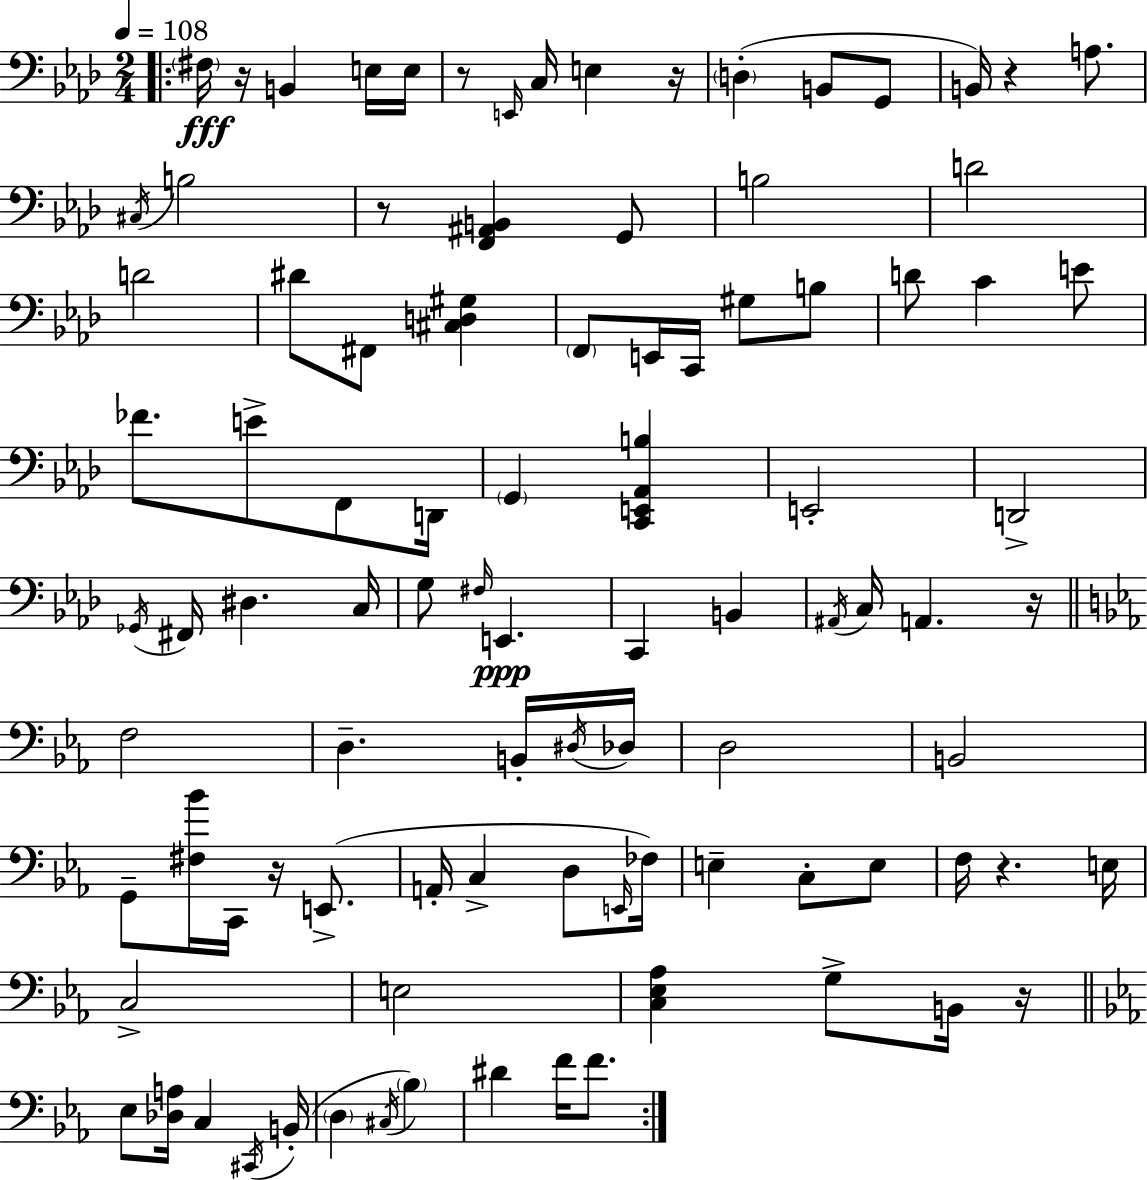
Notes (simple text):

F#3/s R/s B2/q E3/s E3/s R/e {E2/s} C3/s E3/q R/s D3/q B2/e G2/e B2/s R/q A3/e. {C#3/s} B3/h R/e [F2,A#2,B2]/q G2/e B3/h D4/h D4/h D#4/e F#2/e [C#3,D3,G#3]/q F2/e E2/s C2/s G#3/e B3/e D4/e C4/q E4/e Fb4/e. E4/e F2/e D2/s G2/q [C2,E2,Ab2,B3]/q E2/h D2/h {Gb2/s} F#2/s D#3/q. C3/s G3/e {F#3/s} E2/q. C2/q B2/q {A#2/s} C3/s A2/q. R/s F3/h D3/q. B2/s {D#3/s} Db3/s D3/h B2/h G2/e [F#3,Bb4]/s C2/s R/s E2/e. A2/s C3/q D3/e {E2/s} Fb3/s E3/q C3/e E3/e F3/s R/q. E3/s C3/h E3/h [C3,Eb3,Ab3]/q G3/e B2/s R/s Eb3/e [Db3,A3]/s C3/q {C#2/s} B2/s D3/q {C#3/s} Bb3/q D#4/q F4/s F4/e.